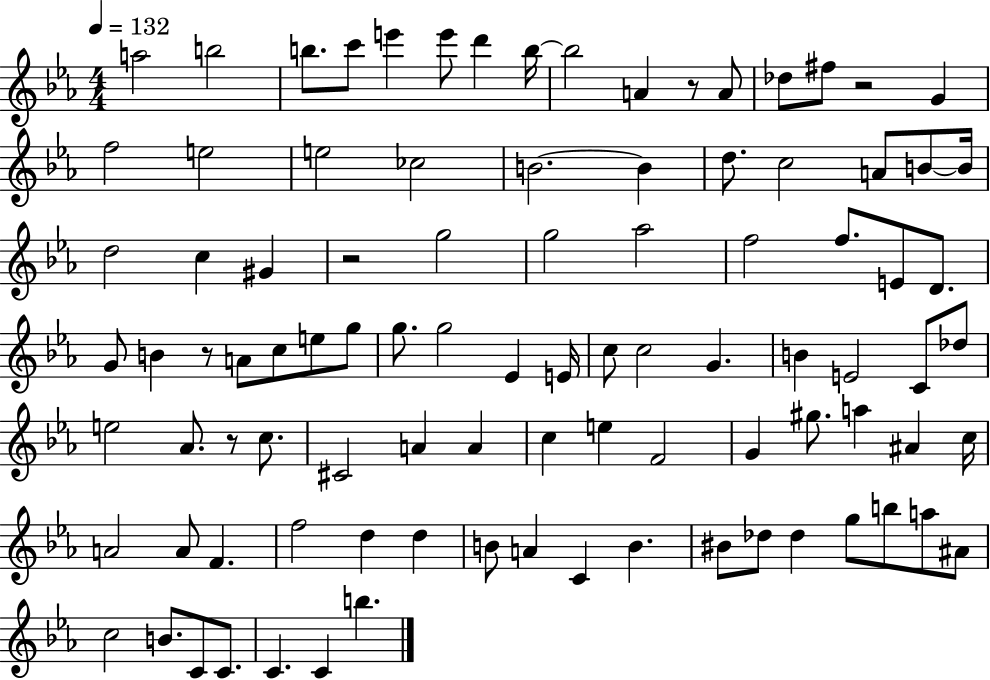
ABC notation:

X:1
T:
M:4/4
L:1/8
Q:1/4=132
K:Eb
=a4 =b4 | =b3/2 c' =e'2 =e' d'2 =b/2- | =b4 =A2 z =A | _d ^f z4 G2 |
f4 =e4 | =e4 _c4 | =B6- =B2 | d3/2 c4 =A =B- =B/2 |
d4 c2 ^G2 | z4 g4 | g4 a4 | f4 f3/2 =E D3/2 |
G =B2 z =A c =e g | g3/2 g4 E2 =E/2 | c c4 G3 | =B2 =E4 C _d |
=e4 A3/2 z c3/2 | ^C4 =A2 =A2 | c2 =e2 F4 | G2 ^g3/2 =a2 ^A2 c/2 |
=A4 =A F3 | f4 d2 d2 | =B =A2 C2 =B3 | ^B _d _d2 g =b =a ^A |
c4 =B3/2 C C3/2 | C3 C2 =b3 |]